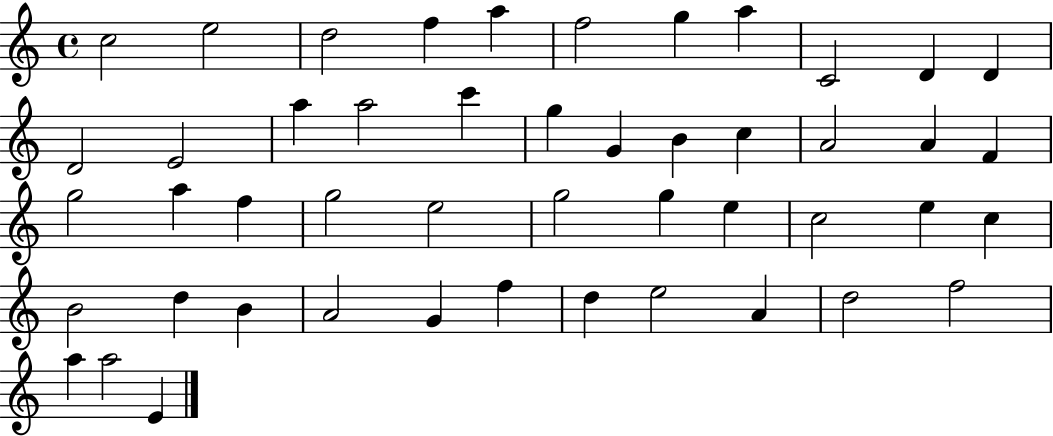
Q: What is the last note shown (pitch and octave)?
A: E4